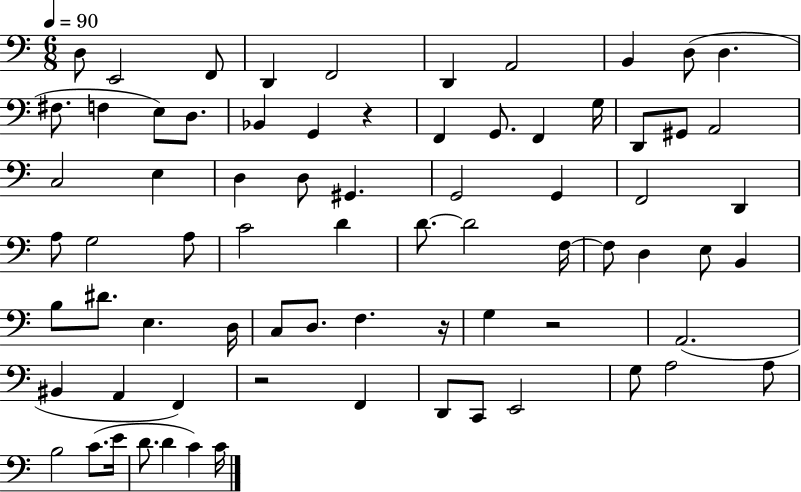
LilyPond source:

{
  \clef bass
  \numericTimeSignature
  \time 6/8
  \key c \major
  \tempo 4 = 90
  d8 e,2 f,8 | d,4 f,2 | d,4 a,2 | b,4 d8( d4. | \break fis8. f4 e8) d8. | bes,4 g,4 r4 | f,4 g,8. f,4 g16 | d,8 gis,8 a,2 | \break c2 e4 | d4 d8 gis,4. | g,2 g,4 | f,2 d,4 | \break a8 g2 a8 | c'2 d'4 | d'8.~ d'2 f16~ | f8 d4 e8 b,4 | \break b8 dis'8. e4. d16 | c8 d8. f4. r16 | g4 r2 | a,2.( | \break bis,4 a,4 f,4) | r2 f,4 | d,8 c,8 e,2 | g8 a2 a8 | \break b2 c'8.( e'16 | d'8. d'4 c'4) c'16 | \bar "|."
}